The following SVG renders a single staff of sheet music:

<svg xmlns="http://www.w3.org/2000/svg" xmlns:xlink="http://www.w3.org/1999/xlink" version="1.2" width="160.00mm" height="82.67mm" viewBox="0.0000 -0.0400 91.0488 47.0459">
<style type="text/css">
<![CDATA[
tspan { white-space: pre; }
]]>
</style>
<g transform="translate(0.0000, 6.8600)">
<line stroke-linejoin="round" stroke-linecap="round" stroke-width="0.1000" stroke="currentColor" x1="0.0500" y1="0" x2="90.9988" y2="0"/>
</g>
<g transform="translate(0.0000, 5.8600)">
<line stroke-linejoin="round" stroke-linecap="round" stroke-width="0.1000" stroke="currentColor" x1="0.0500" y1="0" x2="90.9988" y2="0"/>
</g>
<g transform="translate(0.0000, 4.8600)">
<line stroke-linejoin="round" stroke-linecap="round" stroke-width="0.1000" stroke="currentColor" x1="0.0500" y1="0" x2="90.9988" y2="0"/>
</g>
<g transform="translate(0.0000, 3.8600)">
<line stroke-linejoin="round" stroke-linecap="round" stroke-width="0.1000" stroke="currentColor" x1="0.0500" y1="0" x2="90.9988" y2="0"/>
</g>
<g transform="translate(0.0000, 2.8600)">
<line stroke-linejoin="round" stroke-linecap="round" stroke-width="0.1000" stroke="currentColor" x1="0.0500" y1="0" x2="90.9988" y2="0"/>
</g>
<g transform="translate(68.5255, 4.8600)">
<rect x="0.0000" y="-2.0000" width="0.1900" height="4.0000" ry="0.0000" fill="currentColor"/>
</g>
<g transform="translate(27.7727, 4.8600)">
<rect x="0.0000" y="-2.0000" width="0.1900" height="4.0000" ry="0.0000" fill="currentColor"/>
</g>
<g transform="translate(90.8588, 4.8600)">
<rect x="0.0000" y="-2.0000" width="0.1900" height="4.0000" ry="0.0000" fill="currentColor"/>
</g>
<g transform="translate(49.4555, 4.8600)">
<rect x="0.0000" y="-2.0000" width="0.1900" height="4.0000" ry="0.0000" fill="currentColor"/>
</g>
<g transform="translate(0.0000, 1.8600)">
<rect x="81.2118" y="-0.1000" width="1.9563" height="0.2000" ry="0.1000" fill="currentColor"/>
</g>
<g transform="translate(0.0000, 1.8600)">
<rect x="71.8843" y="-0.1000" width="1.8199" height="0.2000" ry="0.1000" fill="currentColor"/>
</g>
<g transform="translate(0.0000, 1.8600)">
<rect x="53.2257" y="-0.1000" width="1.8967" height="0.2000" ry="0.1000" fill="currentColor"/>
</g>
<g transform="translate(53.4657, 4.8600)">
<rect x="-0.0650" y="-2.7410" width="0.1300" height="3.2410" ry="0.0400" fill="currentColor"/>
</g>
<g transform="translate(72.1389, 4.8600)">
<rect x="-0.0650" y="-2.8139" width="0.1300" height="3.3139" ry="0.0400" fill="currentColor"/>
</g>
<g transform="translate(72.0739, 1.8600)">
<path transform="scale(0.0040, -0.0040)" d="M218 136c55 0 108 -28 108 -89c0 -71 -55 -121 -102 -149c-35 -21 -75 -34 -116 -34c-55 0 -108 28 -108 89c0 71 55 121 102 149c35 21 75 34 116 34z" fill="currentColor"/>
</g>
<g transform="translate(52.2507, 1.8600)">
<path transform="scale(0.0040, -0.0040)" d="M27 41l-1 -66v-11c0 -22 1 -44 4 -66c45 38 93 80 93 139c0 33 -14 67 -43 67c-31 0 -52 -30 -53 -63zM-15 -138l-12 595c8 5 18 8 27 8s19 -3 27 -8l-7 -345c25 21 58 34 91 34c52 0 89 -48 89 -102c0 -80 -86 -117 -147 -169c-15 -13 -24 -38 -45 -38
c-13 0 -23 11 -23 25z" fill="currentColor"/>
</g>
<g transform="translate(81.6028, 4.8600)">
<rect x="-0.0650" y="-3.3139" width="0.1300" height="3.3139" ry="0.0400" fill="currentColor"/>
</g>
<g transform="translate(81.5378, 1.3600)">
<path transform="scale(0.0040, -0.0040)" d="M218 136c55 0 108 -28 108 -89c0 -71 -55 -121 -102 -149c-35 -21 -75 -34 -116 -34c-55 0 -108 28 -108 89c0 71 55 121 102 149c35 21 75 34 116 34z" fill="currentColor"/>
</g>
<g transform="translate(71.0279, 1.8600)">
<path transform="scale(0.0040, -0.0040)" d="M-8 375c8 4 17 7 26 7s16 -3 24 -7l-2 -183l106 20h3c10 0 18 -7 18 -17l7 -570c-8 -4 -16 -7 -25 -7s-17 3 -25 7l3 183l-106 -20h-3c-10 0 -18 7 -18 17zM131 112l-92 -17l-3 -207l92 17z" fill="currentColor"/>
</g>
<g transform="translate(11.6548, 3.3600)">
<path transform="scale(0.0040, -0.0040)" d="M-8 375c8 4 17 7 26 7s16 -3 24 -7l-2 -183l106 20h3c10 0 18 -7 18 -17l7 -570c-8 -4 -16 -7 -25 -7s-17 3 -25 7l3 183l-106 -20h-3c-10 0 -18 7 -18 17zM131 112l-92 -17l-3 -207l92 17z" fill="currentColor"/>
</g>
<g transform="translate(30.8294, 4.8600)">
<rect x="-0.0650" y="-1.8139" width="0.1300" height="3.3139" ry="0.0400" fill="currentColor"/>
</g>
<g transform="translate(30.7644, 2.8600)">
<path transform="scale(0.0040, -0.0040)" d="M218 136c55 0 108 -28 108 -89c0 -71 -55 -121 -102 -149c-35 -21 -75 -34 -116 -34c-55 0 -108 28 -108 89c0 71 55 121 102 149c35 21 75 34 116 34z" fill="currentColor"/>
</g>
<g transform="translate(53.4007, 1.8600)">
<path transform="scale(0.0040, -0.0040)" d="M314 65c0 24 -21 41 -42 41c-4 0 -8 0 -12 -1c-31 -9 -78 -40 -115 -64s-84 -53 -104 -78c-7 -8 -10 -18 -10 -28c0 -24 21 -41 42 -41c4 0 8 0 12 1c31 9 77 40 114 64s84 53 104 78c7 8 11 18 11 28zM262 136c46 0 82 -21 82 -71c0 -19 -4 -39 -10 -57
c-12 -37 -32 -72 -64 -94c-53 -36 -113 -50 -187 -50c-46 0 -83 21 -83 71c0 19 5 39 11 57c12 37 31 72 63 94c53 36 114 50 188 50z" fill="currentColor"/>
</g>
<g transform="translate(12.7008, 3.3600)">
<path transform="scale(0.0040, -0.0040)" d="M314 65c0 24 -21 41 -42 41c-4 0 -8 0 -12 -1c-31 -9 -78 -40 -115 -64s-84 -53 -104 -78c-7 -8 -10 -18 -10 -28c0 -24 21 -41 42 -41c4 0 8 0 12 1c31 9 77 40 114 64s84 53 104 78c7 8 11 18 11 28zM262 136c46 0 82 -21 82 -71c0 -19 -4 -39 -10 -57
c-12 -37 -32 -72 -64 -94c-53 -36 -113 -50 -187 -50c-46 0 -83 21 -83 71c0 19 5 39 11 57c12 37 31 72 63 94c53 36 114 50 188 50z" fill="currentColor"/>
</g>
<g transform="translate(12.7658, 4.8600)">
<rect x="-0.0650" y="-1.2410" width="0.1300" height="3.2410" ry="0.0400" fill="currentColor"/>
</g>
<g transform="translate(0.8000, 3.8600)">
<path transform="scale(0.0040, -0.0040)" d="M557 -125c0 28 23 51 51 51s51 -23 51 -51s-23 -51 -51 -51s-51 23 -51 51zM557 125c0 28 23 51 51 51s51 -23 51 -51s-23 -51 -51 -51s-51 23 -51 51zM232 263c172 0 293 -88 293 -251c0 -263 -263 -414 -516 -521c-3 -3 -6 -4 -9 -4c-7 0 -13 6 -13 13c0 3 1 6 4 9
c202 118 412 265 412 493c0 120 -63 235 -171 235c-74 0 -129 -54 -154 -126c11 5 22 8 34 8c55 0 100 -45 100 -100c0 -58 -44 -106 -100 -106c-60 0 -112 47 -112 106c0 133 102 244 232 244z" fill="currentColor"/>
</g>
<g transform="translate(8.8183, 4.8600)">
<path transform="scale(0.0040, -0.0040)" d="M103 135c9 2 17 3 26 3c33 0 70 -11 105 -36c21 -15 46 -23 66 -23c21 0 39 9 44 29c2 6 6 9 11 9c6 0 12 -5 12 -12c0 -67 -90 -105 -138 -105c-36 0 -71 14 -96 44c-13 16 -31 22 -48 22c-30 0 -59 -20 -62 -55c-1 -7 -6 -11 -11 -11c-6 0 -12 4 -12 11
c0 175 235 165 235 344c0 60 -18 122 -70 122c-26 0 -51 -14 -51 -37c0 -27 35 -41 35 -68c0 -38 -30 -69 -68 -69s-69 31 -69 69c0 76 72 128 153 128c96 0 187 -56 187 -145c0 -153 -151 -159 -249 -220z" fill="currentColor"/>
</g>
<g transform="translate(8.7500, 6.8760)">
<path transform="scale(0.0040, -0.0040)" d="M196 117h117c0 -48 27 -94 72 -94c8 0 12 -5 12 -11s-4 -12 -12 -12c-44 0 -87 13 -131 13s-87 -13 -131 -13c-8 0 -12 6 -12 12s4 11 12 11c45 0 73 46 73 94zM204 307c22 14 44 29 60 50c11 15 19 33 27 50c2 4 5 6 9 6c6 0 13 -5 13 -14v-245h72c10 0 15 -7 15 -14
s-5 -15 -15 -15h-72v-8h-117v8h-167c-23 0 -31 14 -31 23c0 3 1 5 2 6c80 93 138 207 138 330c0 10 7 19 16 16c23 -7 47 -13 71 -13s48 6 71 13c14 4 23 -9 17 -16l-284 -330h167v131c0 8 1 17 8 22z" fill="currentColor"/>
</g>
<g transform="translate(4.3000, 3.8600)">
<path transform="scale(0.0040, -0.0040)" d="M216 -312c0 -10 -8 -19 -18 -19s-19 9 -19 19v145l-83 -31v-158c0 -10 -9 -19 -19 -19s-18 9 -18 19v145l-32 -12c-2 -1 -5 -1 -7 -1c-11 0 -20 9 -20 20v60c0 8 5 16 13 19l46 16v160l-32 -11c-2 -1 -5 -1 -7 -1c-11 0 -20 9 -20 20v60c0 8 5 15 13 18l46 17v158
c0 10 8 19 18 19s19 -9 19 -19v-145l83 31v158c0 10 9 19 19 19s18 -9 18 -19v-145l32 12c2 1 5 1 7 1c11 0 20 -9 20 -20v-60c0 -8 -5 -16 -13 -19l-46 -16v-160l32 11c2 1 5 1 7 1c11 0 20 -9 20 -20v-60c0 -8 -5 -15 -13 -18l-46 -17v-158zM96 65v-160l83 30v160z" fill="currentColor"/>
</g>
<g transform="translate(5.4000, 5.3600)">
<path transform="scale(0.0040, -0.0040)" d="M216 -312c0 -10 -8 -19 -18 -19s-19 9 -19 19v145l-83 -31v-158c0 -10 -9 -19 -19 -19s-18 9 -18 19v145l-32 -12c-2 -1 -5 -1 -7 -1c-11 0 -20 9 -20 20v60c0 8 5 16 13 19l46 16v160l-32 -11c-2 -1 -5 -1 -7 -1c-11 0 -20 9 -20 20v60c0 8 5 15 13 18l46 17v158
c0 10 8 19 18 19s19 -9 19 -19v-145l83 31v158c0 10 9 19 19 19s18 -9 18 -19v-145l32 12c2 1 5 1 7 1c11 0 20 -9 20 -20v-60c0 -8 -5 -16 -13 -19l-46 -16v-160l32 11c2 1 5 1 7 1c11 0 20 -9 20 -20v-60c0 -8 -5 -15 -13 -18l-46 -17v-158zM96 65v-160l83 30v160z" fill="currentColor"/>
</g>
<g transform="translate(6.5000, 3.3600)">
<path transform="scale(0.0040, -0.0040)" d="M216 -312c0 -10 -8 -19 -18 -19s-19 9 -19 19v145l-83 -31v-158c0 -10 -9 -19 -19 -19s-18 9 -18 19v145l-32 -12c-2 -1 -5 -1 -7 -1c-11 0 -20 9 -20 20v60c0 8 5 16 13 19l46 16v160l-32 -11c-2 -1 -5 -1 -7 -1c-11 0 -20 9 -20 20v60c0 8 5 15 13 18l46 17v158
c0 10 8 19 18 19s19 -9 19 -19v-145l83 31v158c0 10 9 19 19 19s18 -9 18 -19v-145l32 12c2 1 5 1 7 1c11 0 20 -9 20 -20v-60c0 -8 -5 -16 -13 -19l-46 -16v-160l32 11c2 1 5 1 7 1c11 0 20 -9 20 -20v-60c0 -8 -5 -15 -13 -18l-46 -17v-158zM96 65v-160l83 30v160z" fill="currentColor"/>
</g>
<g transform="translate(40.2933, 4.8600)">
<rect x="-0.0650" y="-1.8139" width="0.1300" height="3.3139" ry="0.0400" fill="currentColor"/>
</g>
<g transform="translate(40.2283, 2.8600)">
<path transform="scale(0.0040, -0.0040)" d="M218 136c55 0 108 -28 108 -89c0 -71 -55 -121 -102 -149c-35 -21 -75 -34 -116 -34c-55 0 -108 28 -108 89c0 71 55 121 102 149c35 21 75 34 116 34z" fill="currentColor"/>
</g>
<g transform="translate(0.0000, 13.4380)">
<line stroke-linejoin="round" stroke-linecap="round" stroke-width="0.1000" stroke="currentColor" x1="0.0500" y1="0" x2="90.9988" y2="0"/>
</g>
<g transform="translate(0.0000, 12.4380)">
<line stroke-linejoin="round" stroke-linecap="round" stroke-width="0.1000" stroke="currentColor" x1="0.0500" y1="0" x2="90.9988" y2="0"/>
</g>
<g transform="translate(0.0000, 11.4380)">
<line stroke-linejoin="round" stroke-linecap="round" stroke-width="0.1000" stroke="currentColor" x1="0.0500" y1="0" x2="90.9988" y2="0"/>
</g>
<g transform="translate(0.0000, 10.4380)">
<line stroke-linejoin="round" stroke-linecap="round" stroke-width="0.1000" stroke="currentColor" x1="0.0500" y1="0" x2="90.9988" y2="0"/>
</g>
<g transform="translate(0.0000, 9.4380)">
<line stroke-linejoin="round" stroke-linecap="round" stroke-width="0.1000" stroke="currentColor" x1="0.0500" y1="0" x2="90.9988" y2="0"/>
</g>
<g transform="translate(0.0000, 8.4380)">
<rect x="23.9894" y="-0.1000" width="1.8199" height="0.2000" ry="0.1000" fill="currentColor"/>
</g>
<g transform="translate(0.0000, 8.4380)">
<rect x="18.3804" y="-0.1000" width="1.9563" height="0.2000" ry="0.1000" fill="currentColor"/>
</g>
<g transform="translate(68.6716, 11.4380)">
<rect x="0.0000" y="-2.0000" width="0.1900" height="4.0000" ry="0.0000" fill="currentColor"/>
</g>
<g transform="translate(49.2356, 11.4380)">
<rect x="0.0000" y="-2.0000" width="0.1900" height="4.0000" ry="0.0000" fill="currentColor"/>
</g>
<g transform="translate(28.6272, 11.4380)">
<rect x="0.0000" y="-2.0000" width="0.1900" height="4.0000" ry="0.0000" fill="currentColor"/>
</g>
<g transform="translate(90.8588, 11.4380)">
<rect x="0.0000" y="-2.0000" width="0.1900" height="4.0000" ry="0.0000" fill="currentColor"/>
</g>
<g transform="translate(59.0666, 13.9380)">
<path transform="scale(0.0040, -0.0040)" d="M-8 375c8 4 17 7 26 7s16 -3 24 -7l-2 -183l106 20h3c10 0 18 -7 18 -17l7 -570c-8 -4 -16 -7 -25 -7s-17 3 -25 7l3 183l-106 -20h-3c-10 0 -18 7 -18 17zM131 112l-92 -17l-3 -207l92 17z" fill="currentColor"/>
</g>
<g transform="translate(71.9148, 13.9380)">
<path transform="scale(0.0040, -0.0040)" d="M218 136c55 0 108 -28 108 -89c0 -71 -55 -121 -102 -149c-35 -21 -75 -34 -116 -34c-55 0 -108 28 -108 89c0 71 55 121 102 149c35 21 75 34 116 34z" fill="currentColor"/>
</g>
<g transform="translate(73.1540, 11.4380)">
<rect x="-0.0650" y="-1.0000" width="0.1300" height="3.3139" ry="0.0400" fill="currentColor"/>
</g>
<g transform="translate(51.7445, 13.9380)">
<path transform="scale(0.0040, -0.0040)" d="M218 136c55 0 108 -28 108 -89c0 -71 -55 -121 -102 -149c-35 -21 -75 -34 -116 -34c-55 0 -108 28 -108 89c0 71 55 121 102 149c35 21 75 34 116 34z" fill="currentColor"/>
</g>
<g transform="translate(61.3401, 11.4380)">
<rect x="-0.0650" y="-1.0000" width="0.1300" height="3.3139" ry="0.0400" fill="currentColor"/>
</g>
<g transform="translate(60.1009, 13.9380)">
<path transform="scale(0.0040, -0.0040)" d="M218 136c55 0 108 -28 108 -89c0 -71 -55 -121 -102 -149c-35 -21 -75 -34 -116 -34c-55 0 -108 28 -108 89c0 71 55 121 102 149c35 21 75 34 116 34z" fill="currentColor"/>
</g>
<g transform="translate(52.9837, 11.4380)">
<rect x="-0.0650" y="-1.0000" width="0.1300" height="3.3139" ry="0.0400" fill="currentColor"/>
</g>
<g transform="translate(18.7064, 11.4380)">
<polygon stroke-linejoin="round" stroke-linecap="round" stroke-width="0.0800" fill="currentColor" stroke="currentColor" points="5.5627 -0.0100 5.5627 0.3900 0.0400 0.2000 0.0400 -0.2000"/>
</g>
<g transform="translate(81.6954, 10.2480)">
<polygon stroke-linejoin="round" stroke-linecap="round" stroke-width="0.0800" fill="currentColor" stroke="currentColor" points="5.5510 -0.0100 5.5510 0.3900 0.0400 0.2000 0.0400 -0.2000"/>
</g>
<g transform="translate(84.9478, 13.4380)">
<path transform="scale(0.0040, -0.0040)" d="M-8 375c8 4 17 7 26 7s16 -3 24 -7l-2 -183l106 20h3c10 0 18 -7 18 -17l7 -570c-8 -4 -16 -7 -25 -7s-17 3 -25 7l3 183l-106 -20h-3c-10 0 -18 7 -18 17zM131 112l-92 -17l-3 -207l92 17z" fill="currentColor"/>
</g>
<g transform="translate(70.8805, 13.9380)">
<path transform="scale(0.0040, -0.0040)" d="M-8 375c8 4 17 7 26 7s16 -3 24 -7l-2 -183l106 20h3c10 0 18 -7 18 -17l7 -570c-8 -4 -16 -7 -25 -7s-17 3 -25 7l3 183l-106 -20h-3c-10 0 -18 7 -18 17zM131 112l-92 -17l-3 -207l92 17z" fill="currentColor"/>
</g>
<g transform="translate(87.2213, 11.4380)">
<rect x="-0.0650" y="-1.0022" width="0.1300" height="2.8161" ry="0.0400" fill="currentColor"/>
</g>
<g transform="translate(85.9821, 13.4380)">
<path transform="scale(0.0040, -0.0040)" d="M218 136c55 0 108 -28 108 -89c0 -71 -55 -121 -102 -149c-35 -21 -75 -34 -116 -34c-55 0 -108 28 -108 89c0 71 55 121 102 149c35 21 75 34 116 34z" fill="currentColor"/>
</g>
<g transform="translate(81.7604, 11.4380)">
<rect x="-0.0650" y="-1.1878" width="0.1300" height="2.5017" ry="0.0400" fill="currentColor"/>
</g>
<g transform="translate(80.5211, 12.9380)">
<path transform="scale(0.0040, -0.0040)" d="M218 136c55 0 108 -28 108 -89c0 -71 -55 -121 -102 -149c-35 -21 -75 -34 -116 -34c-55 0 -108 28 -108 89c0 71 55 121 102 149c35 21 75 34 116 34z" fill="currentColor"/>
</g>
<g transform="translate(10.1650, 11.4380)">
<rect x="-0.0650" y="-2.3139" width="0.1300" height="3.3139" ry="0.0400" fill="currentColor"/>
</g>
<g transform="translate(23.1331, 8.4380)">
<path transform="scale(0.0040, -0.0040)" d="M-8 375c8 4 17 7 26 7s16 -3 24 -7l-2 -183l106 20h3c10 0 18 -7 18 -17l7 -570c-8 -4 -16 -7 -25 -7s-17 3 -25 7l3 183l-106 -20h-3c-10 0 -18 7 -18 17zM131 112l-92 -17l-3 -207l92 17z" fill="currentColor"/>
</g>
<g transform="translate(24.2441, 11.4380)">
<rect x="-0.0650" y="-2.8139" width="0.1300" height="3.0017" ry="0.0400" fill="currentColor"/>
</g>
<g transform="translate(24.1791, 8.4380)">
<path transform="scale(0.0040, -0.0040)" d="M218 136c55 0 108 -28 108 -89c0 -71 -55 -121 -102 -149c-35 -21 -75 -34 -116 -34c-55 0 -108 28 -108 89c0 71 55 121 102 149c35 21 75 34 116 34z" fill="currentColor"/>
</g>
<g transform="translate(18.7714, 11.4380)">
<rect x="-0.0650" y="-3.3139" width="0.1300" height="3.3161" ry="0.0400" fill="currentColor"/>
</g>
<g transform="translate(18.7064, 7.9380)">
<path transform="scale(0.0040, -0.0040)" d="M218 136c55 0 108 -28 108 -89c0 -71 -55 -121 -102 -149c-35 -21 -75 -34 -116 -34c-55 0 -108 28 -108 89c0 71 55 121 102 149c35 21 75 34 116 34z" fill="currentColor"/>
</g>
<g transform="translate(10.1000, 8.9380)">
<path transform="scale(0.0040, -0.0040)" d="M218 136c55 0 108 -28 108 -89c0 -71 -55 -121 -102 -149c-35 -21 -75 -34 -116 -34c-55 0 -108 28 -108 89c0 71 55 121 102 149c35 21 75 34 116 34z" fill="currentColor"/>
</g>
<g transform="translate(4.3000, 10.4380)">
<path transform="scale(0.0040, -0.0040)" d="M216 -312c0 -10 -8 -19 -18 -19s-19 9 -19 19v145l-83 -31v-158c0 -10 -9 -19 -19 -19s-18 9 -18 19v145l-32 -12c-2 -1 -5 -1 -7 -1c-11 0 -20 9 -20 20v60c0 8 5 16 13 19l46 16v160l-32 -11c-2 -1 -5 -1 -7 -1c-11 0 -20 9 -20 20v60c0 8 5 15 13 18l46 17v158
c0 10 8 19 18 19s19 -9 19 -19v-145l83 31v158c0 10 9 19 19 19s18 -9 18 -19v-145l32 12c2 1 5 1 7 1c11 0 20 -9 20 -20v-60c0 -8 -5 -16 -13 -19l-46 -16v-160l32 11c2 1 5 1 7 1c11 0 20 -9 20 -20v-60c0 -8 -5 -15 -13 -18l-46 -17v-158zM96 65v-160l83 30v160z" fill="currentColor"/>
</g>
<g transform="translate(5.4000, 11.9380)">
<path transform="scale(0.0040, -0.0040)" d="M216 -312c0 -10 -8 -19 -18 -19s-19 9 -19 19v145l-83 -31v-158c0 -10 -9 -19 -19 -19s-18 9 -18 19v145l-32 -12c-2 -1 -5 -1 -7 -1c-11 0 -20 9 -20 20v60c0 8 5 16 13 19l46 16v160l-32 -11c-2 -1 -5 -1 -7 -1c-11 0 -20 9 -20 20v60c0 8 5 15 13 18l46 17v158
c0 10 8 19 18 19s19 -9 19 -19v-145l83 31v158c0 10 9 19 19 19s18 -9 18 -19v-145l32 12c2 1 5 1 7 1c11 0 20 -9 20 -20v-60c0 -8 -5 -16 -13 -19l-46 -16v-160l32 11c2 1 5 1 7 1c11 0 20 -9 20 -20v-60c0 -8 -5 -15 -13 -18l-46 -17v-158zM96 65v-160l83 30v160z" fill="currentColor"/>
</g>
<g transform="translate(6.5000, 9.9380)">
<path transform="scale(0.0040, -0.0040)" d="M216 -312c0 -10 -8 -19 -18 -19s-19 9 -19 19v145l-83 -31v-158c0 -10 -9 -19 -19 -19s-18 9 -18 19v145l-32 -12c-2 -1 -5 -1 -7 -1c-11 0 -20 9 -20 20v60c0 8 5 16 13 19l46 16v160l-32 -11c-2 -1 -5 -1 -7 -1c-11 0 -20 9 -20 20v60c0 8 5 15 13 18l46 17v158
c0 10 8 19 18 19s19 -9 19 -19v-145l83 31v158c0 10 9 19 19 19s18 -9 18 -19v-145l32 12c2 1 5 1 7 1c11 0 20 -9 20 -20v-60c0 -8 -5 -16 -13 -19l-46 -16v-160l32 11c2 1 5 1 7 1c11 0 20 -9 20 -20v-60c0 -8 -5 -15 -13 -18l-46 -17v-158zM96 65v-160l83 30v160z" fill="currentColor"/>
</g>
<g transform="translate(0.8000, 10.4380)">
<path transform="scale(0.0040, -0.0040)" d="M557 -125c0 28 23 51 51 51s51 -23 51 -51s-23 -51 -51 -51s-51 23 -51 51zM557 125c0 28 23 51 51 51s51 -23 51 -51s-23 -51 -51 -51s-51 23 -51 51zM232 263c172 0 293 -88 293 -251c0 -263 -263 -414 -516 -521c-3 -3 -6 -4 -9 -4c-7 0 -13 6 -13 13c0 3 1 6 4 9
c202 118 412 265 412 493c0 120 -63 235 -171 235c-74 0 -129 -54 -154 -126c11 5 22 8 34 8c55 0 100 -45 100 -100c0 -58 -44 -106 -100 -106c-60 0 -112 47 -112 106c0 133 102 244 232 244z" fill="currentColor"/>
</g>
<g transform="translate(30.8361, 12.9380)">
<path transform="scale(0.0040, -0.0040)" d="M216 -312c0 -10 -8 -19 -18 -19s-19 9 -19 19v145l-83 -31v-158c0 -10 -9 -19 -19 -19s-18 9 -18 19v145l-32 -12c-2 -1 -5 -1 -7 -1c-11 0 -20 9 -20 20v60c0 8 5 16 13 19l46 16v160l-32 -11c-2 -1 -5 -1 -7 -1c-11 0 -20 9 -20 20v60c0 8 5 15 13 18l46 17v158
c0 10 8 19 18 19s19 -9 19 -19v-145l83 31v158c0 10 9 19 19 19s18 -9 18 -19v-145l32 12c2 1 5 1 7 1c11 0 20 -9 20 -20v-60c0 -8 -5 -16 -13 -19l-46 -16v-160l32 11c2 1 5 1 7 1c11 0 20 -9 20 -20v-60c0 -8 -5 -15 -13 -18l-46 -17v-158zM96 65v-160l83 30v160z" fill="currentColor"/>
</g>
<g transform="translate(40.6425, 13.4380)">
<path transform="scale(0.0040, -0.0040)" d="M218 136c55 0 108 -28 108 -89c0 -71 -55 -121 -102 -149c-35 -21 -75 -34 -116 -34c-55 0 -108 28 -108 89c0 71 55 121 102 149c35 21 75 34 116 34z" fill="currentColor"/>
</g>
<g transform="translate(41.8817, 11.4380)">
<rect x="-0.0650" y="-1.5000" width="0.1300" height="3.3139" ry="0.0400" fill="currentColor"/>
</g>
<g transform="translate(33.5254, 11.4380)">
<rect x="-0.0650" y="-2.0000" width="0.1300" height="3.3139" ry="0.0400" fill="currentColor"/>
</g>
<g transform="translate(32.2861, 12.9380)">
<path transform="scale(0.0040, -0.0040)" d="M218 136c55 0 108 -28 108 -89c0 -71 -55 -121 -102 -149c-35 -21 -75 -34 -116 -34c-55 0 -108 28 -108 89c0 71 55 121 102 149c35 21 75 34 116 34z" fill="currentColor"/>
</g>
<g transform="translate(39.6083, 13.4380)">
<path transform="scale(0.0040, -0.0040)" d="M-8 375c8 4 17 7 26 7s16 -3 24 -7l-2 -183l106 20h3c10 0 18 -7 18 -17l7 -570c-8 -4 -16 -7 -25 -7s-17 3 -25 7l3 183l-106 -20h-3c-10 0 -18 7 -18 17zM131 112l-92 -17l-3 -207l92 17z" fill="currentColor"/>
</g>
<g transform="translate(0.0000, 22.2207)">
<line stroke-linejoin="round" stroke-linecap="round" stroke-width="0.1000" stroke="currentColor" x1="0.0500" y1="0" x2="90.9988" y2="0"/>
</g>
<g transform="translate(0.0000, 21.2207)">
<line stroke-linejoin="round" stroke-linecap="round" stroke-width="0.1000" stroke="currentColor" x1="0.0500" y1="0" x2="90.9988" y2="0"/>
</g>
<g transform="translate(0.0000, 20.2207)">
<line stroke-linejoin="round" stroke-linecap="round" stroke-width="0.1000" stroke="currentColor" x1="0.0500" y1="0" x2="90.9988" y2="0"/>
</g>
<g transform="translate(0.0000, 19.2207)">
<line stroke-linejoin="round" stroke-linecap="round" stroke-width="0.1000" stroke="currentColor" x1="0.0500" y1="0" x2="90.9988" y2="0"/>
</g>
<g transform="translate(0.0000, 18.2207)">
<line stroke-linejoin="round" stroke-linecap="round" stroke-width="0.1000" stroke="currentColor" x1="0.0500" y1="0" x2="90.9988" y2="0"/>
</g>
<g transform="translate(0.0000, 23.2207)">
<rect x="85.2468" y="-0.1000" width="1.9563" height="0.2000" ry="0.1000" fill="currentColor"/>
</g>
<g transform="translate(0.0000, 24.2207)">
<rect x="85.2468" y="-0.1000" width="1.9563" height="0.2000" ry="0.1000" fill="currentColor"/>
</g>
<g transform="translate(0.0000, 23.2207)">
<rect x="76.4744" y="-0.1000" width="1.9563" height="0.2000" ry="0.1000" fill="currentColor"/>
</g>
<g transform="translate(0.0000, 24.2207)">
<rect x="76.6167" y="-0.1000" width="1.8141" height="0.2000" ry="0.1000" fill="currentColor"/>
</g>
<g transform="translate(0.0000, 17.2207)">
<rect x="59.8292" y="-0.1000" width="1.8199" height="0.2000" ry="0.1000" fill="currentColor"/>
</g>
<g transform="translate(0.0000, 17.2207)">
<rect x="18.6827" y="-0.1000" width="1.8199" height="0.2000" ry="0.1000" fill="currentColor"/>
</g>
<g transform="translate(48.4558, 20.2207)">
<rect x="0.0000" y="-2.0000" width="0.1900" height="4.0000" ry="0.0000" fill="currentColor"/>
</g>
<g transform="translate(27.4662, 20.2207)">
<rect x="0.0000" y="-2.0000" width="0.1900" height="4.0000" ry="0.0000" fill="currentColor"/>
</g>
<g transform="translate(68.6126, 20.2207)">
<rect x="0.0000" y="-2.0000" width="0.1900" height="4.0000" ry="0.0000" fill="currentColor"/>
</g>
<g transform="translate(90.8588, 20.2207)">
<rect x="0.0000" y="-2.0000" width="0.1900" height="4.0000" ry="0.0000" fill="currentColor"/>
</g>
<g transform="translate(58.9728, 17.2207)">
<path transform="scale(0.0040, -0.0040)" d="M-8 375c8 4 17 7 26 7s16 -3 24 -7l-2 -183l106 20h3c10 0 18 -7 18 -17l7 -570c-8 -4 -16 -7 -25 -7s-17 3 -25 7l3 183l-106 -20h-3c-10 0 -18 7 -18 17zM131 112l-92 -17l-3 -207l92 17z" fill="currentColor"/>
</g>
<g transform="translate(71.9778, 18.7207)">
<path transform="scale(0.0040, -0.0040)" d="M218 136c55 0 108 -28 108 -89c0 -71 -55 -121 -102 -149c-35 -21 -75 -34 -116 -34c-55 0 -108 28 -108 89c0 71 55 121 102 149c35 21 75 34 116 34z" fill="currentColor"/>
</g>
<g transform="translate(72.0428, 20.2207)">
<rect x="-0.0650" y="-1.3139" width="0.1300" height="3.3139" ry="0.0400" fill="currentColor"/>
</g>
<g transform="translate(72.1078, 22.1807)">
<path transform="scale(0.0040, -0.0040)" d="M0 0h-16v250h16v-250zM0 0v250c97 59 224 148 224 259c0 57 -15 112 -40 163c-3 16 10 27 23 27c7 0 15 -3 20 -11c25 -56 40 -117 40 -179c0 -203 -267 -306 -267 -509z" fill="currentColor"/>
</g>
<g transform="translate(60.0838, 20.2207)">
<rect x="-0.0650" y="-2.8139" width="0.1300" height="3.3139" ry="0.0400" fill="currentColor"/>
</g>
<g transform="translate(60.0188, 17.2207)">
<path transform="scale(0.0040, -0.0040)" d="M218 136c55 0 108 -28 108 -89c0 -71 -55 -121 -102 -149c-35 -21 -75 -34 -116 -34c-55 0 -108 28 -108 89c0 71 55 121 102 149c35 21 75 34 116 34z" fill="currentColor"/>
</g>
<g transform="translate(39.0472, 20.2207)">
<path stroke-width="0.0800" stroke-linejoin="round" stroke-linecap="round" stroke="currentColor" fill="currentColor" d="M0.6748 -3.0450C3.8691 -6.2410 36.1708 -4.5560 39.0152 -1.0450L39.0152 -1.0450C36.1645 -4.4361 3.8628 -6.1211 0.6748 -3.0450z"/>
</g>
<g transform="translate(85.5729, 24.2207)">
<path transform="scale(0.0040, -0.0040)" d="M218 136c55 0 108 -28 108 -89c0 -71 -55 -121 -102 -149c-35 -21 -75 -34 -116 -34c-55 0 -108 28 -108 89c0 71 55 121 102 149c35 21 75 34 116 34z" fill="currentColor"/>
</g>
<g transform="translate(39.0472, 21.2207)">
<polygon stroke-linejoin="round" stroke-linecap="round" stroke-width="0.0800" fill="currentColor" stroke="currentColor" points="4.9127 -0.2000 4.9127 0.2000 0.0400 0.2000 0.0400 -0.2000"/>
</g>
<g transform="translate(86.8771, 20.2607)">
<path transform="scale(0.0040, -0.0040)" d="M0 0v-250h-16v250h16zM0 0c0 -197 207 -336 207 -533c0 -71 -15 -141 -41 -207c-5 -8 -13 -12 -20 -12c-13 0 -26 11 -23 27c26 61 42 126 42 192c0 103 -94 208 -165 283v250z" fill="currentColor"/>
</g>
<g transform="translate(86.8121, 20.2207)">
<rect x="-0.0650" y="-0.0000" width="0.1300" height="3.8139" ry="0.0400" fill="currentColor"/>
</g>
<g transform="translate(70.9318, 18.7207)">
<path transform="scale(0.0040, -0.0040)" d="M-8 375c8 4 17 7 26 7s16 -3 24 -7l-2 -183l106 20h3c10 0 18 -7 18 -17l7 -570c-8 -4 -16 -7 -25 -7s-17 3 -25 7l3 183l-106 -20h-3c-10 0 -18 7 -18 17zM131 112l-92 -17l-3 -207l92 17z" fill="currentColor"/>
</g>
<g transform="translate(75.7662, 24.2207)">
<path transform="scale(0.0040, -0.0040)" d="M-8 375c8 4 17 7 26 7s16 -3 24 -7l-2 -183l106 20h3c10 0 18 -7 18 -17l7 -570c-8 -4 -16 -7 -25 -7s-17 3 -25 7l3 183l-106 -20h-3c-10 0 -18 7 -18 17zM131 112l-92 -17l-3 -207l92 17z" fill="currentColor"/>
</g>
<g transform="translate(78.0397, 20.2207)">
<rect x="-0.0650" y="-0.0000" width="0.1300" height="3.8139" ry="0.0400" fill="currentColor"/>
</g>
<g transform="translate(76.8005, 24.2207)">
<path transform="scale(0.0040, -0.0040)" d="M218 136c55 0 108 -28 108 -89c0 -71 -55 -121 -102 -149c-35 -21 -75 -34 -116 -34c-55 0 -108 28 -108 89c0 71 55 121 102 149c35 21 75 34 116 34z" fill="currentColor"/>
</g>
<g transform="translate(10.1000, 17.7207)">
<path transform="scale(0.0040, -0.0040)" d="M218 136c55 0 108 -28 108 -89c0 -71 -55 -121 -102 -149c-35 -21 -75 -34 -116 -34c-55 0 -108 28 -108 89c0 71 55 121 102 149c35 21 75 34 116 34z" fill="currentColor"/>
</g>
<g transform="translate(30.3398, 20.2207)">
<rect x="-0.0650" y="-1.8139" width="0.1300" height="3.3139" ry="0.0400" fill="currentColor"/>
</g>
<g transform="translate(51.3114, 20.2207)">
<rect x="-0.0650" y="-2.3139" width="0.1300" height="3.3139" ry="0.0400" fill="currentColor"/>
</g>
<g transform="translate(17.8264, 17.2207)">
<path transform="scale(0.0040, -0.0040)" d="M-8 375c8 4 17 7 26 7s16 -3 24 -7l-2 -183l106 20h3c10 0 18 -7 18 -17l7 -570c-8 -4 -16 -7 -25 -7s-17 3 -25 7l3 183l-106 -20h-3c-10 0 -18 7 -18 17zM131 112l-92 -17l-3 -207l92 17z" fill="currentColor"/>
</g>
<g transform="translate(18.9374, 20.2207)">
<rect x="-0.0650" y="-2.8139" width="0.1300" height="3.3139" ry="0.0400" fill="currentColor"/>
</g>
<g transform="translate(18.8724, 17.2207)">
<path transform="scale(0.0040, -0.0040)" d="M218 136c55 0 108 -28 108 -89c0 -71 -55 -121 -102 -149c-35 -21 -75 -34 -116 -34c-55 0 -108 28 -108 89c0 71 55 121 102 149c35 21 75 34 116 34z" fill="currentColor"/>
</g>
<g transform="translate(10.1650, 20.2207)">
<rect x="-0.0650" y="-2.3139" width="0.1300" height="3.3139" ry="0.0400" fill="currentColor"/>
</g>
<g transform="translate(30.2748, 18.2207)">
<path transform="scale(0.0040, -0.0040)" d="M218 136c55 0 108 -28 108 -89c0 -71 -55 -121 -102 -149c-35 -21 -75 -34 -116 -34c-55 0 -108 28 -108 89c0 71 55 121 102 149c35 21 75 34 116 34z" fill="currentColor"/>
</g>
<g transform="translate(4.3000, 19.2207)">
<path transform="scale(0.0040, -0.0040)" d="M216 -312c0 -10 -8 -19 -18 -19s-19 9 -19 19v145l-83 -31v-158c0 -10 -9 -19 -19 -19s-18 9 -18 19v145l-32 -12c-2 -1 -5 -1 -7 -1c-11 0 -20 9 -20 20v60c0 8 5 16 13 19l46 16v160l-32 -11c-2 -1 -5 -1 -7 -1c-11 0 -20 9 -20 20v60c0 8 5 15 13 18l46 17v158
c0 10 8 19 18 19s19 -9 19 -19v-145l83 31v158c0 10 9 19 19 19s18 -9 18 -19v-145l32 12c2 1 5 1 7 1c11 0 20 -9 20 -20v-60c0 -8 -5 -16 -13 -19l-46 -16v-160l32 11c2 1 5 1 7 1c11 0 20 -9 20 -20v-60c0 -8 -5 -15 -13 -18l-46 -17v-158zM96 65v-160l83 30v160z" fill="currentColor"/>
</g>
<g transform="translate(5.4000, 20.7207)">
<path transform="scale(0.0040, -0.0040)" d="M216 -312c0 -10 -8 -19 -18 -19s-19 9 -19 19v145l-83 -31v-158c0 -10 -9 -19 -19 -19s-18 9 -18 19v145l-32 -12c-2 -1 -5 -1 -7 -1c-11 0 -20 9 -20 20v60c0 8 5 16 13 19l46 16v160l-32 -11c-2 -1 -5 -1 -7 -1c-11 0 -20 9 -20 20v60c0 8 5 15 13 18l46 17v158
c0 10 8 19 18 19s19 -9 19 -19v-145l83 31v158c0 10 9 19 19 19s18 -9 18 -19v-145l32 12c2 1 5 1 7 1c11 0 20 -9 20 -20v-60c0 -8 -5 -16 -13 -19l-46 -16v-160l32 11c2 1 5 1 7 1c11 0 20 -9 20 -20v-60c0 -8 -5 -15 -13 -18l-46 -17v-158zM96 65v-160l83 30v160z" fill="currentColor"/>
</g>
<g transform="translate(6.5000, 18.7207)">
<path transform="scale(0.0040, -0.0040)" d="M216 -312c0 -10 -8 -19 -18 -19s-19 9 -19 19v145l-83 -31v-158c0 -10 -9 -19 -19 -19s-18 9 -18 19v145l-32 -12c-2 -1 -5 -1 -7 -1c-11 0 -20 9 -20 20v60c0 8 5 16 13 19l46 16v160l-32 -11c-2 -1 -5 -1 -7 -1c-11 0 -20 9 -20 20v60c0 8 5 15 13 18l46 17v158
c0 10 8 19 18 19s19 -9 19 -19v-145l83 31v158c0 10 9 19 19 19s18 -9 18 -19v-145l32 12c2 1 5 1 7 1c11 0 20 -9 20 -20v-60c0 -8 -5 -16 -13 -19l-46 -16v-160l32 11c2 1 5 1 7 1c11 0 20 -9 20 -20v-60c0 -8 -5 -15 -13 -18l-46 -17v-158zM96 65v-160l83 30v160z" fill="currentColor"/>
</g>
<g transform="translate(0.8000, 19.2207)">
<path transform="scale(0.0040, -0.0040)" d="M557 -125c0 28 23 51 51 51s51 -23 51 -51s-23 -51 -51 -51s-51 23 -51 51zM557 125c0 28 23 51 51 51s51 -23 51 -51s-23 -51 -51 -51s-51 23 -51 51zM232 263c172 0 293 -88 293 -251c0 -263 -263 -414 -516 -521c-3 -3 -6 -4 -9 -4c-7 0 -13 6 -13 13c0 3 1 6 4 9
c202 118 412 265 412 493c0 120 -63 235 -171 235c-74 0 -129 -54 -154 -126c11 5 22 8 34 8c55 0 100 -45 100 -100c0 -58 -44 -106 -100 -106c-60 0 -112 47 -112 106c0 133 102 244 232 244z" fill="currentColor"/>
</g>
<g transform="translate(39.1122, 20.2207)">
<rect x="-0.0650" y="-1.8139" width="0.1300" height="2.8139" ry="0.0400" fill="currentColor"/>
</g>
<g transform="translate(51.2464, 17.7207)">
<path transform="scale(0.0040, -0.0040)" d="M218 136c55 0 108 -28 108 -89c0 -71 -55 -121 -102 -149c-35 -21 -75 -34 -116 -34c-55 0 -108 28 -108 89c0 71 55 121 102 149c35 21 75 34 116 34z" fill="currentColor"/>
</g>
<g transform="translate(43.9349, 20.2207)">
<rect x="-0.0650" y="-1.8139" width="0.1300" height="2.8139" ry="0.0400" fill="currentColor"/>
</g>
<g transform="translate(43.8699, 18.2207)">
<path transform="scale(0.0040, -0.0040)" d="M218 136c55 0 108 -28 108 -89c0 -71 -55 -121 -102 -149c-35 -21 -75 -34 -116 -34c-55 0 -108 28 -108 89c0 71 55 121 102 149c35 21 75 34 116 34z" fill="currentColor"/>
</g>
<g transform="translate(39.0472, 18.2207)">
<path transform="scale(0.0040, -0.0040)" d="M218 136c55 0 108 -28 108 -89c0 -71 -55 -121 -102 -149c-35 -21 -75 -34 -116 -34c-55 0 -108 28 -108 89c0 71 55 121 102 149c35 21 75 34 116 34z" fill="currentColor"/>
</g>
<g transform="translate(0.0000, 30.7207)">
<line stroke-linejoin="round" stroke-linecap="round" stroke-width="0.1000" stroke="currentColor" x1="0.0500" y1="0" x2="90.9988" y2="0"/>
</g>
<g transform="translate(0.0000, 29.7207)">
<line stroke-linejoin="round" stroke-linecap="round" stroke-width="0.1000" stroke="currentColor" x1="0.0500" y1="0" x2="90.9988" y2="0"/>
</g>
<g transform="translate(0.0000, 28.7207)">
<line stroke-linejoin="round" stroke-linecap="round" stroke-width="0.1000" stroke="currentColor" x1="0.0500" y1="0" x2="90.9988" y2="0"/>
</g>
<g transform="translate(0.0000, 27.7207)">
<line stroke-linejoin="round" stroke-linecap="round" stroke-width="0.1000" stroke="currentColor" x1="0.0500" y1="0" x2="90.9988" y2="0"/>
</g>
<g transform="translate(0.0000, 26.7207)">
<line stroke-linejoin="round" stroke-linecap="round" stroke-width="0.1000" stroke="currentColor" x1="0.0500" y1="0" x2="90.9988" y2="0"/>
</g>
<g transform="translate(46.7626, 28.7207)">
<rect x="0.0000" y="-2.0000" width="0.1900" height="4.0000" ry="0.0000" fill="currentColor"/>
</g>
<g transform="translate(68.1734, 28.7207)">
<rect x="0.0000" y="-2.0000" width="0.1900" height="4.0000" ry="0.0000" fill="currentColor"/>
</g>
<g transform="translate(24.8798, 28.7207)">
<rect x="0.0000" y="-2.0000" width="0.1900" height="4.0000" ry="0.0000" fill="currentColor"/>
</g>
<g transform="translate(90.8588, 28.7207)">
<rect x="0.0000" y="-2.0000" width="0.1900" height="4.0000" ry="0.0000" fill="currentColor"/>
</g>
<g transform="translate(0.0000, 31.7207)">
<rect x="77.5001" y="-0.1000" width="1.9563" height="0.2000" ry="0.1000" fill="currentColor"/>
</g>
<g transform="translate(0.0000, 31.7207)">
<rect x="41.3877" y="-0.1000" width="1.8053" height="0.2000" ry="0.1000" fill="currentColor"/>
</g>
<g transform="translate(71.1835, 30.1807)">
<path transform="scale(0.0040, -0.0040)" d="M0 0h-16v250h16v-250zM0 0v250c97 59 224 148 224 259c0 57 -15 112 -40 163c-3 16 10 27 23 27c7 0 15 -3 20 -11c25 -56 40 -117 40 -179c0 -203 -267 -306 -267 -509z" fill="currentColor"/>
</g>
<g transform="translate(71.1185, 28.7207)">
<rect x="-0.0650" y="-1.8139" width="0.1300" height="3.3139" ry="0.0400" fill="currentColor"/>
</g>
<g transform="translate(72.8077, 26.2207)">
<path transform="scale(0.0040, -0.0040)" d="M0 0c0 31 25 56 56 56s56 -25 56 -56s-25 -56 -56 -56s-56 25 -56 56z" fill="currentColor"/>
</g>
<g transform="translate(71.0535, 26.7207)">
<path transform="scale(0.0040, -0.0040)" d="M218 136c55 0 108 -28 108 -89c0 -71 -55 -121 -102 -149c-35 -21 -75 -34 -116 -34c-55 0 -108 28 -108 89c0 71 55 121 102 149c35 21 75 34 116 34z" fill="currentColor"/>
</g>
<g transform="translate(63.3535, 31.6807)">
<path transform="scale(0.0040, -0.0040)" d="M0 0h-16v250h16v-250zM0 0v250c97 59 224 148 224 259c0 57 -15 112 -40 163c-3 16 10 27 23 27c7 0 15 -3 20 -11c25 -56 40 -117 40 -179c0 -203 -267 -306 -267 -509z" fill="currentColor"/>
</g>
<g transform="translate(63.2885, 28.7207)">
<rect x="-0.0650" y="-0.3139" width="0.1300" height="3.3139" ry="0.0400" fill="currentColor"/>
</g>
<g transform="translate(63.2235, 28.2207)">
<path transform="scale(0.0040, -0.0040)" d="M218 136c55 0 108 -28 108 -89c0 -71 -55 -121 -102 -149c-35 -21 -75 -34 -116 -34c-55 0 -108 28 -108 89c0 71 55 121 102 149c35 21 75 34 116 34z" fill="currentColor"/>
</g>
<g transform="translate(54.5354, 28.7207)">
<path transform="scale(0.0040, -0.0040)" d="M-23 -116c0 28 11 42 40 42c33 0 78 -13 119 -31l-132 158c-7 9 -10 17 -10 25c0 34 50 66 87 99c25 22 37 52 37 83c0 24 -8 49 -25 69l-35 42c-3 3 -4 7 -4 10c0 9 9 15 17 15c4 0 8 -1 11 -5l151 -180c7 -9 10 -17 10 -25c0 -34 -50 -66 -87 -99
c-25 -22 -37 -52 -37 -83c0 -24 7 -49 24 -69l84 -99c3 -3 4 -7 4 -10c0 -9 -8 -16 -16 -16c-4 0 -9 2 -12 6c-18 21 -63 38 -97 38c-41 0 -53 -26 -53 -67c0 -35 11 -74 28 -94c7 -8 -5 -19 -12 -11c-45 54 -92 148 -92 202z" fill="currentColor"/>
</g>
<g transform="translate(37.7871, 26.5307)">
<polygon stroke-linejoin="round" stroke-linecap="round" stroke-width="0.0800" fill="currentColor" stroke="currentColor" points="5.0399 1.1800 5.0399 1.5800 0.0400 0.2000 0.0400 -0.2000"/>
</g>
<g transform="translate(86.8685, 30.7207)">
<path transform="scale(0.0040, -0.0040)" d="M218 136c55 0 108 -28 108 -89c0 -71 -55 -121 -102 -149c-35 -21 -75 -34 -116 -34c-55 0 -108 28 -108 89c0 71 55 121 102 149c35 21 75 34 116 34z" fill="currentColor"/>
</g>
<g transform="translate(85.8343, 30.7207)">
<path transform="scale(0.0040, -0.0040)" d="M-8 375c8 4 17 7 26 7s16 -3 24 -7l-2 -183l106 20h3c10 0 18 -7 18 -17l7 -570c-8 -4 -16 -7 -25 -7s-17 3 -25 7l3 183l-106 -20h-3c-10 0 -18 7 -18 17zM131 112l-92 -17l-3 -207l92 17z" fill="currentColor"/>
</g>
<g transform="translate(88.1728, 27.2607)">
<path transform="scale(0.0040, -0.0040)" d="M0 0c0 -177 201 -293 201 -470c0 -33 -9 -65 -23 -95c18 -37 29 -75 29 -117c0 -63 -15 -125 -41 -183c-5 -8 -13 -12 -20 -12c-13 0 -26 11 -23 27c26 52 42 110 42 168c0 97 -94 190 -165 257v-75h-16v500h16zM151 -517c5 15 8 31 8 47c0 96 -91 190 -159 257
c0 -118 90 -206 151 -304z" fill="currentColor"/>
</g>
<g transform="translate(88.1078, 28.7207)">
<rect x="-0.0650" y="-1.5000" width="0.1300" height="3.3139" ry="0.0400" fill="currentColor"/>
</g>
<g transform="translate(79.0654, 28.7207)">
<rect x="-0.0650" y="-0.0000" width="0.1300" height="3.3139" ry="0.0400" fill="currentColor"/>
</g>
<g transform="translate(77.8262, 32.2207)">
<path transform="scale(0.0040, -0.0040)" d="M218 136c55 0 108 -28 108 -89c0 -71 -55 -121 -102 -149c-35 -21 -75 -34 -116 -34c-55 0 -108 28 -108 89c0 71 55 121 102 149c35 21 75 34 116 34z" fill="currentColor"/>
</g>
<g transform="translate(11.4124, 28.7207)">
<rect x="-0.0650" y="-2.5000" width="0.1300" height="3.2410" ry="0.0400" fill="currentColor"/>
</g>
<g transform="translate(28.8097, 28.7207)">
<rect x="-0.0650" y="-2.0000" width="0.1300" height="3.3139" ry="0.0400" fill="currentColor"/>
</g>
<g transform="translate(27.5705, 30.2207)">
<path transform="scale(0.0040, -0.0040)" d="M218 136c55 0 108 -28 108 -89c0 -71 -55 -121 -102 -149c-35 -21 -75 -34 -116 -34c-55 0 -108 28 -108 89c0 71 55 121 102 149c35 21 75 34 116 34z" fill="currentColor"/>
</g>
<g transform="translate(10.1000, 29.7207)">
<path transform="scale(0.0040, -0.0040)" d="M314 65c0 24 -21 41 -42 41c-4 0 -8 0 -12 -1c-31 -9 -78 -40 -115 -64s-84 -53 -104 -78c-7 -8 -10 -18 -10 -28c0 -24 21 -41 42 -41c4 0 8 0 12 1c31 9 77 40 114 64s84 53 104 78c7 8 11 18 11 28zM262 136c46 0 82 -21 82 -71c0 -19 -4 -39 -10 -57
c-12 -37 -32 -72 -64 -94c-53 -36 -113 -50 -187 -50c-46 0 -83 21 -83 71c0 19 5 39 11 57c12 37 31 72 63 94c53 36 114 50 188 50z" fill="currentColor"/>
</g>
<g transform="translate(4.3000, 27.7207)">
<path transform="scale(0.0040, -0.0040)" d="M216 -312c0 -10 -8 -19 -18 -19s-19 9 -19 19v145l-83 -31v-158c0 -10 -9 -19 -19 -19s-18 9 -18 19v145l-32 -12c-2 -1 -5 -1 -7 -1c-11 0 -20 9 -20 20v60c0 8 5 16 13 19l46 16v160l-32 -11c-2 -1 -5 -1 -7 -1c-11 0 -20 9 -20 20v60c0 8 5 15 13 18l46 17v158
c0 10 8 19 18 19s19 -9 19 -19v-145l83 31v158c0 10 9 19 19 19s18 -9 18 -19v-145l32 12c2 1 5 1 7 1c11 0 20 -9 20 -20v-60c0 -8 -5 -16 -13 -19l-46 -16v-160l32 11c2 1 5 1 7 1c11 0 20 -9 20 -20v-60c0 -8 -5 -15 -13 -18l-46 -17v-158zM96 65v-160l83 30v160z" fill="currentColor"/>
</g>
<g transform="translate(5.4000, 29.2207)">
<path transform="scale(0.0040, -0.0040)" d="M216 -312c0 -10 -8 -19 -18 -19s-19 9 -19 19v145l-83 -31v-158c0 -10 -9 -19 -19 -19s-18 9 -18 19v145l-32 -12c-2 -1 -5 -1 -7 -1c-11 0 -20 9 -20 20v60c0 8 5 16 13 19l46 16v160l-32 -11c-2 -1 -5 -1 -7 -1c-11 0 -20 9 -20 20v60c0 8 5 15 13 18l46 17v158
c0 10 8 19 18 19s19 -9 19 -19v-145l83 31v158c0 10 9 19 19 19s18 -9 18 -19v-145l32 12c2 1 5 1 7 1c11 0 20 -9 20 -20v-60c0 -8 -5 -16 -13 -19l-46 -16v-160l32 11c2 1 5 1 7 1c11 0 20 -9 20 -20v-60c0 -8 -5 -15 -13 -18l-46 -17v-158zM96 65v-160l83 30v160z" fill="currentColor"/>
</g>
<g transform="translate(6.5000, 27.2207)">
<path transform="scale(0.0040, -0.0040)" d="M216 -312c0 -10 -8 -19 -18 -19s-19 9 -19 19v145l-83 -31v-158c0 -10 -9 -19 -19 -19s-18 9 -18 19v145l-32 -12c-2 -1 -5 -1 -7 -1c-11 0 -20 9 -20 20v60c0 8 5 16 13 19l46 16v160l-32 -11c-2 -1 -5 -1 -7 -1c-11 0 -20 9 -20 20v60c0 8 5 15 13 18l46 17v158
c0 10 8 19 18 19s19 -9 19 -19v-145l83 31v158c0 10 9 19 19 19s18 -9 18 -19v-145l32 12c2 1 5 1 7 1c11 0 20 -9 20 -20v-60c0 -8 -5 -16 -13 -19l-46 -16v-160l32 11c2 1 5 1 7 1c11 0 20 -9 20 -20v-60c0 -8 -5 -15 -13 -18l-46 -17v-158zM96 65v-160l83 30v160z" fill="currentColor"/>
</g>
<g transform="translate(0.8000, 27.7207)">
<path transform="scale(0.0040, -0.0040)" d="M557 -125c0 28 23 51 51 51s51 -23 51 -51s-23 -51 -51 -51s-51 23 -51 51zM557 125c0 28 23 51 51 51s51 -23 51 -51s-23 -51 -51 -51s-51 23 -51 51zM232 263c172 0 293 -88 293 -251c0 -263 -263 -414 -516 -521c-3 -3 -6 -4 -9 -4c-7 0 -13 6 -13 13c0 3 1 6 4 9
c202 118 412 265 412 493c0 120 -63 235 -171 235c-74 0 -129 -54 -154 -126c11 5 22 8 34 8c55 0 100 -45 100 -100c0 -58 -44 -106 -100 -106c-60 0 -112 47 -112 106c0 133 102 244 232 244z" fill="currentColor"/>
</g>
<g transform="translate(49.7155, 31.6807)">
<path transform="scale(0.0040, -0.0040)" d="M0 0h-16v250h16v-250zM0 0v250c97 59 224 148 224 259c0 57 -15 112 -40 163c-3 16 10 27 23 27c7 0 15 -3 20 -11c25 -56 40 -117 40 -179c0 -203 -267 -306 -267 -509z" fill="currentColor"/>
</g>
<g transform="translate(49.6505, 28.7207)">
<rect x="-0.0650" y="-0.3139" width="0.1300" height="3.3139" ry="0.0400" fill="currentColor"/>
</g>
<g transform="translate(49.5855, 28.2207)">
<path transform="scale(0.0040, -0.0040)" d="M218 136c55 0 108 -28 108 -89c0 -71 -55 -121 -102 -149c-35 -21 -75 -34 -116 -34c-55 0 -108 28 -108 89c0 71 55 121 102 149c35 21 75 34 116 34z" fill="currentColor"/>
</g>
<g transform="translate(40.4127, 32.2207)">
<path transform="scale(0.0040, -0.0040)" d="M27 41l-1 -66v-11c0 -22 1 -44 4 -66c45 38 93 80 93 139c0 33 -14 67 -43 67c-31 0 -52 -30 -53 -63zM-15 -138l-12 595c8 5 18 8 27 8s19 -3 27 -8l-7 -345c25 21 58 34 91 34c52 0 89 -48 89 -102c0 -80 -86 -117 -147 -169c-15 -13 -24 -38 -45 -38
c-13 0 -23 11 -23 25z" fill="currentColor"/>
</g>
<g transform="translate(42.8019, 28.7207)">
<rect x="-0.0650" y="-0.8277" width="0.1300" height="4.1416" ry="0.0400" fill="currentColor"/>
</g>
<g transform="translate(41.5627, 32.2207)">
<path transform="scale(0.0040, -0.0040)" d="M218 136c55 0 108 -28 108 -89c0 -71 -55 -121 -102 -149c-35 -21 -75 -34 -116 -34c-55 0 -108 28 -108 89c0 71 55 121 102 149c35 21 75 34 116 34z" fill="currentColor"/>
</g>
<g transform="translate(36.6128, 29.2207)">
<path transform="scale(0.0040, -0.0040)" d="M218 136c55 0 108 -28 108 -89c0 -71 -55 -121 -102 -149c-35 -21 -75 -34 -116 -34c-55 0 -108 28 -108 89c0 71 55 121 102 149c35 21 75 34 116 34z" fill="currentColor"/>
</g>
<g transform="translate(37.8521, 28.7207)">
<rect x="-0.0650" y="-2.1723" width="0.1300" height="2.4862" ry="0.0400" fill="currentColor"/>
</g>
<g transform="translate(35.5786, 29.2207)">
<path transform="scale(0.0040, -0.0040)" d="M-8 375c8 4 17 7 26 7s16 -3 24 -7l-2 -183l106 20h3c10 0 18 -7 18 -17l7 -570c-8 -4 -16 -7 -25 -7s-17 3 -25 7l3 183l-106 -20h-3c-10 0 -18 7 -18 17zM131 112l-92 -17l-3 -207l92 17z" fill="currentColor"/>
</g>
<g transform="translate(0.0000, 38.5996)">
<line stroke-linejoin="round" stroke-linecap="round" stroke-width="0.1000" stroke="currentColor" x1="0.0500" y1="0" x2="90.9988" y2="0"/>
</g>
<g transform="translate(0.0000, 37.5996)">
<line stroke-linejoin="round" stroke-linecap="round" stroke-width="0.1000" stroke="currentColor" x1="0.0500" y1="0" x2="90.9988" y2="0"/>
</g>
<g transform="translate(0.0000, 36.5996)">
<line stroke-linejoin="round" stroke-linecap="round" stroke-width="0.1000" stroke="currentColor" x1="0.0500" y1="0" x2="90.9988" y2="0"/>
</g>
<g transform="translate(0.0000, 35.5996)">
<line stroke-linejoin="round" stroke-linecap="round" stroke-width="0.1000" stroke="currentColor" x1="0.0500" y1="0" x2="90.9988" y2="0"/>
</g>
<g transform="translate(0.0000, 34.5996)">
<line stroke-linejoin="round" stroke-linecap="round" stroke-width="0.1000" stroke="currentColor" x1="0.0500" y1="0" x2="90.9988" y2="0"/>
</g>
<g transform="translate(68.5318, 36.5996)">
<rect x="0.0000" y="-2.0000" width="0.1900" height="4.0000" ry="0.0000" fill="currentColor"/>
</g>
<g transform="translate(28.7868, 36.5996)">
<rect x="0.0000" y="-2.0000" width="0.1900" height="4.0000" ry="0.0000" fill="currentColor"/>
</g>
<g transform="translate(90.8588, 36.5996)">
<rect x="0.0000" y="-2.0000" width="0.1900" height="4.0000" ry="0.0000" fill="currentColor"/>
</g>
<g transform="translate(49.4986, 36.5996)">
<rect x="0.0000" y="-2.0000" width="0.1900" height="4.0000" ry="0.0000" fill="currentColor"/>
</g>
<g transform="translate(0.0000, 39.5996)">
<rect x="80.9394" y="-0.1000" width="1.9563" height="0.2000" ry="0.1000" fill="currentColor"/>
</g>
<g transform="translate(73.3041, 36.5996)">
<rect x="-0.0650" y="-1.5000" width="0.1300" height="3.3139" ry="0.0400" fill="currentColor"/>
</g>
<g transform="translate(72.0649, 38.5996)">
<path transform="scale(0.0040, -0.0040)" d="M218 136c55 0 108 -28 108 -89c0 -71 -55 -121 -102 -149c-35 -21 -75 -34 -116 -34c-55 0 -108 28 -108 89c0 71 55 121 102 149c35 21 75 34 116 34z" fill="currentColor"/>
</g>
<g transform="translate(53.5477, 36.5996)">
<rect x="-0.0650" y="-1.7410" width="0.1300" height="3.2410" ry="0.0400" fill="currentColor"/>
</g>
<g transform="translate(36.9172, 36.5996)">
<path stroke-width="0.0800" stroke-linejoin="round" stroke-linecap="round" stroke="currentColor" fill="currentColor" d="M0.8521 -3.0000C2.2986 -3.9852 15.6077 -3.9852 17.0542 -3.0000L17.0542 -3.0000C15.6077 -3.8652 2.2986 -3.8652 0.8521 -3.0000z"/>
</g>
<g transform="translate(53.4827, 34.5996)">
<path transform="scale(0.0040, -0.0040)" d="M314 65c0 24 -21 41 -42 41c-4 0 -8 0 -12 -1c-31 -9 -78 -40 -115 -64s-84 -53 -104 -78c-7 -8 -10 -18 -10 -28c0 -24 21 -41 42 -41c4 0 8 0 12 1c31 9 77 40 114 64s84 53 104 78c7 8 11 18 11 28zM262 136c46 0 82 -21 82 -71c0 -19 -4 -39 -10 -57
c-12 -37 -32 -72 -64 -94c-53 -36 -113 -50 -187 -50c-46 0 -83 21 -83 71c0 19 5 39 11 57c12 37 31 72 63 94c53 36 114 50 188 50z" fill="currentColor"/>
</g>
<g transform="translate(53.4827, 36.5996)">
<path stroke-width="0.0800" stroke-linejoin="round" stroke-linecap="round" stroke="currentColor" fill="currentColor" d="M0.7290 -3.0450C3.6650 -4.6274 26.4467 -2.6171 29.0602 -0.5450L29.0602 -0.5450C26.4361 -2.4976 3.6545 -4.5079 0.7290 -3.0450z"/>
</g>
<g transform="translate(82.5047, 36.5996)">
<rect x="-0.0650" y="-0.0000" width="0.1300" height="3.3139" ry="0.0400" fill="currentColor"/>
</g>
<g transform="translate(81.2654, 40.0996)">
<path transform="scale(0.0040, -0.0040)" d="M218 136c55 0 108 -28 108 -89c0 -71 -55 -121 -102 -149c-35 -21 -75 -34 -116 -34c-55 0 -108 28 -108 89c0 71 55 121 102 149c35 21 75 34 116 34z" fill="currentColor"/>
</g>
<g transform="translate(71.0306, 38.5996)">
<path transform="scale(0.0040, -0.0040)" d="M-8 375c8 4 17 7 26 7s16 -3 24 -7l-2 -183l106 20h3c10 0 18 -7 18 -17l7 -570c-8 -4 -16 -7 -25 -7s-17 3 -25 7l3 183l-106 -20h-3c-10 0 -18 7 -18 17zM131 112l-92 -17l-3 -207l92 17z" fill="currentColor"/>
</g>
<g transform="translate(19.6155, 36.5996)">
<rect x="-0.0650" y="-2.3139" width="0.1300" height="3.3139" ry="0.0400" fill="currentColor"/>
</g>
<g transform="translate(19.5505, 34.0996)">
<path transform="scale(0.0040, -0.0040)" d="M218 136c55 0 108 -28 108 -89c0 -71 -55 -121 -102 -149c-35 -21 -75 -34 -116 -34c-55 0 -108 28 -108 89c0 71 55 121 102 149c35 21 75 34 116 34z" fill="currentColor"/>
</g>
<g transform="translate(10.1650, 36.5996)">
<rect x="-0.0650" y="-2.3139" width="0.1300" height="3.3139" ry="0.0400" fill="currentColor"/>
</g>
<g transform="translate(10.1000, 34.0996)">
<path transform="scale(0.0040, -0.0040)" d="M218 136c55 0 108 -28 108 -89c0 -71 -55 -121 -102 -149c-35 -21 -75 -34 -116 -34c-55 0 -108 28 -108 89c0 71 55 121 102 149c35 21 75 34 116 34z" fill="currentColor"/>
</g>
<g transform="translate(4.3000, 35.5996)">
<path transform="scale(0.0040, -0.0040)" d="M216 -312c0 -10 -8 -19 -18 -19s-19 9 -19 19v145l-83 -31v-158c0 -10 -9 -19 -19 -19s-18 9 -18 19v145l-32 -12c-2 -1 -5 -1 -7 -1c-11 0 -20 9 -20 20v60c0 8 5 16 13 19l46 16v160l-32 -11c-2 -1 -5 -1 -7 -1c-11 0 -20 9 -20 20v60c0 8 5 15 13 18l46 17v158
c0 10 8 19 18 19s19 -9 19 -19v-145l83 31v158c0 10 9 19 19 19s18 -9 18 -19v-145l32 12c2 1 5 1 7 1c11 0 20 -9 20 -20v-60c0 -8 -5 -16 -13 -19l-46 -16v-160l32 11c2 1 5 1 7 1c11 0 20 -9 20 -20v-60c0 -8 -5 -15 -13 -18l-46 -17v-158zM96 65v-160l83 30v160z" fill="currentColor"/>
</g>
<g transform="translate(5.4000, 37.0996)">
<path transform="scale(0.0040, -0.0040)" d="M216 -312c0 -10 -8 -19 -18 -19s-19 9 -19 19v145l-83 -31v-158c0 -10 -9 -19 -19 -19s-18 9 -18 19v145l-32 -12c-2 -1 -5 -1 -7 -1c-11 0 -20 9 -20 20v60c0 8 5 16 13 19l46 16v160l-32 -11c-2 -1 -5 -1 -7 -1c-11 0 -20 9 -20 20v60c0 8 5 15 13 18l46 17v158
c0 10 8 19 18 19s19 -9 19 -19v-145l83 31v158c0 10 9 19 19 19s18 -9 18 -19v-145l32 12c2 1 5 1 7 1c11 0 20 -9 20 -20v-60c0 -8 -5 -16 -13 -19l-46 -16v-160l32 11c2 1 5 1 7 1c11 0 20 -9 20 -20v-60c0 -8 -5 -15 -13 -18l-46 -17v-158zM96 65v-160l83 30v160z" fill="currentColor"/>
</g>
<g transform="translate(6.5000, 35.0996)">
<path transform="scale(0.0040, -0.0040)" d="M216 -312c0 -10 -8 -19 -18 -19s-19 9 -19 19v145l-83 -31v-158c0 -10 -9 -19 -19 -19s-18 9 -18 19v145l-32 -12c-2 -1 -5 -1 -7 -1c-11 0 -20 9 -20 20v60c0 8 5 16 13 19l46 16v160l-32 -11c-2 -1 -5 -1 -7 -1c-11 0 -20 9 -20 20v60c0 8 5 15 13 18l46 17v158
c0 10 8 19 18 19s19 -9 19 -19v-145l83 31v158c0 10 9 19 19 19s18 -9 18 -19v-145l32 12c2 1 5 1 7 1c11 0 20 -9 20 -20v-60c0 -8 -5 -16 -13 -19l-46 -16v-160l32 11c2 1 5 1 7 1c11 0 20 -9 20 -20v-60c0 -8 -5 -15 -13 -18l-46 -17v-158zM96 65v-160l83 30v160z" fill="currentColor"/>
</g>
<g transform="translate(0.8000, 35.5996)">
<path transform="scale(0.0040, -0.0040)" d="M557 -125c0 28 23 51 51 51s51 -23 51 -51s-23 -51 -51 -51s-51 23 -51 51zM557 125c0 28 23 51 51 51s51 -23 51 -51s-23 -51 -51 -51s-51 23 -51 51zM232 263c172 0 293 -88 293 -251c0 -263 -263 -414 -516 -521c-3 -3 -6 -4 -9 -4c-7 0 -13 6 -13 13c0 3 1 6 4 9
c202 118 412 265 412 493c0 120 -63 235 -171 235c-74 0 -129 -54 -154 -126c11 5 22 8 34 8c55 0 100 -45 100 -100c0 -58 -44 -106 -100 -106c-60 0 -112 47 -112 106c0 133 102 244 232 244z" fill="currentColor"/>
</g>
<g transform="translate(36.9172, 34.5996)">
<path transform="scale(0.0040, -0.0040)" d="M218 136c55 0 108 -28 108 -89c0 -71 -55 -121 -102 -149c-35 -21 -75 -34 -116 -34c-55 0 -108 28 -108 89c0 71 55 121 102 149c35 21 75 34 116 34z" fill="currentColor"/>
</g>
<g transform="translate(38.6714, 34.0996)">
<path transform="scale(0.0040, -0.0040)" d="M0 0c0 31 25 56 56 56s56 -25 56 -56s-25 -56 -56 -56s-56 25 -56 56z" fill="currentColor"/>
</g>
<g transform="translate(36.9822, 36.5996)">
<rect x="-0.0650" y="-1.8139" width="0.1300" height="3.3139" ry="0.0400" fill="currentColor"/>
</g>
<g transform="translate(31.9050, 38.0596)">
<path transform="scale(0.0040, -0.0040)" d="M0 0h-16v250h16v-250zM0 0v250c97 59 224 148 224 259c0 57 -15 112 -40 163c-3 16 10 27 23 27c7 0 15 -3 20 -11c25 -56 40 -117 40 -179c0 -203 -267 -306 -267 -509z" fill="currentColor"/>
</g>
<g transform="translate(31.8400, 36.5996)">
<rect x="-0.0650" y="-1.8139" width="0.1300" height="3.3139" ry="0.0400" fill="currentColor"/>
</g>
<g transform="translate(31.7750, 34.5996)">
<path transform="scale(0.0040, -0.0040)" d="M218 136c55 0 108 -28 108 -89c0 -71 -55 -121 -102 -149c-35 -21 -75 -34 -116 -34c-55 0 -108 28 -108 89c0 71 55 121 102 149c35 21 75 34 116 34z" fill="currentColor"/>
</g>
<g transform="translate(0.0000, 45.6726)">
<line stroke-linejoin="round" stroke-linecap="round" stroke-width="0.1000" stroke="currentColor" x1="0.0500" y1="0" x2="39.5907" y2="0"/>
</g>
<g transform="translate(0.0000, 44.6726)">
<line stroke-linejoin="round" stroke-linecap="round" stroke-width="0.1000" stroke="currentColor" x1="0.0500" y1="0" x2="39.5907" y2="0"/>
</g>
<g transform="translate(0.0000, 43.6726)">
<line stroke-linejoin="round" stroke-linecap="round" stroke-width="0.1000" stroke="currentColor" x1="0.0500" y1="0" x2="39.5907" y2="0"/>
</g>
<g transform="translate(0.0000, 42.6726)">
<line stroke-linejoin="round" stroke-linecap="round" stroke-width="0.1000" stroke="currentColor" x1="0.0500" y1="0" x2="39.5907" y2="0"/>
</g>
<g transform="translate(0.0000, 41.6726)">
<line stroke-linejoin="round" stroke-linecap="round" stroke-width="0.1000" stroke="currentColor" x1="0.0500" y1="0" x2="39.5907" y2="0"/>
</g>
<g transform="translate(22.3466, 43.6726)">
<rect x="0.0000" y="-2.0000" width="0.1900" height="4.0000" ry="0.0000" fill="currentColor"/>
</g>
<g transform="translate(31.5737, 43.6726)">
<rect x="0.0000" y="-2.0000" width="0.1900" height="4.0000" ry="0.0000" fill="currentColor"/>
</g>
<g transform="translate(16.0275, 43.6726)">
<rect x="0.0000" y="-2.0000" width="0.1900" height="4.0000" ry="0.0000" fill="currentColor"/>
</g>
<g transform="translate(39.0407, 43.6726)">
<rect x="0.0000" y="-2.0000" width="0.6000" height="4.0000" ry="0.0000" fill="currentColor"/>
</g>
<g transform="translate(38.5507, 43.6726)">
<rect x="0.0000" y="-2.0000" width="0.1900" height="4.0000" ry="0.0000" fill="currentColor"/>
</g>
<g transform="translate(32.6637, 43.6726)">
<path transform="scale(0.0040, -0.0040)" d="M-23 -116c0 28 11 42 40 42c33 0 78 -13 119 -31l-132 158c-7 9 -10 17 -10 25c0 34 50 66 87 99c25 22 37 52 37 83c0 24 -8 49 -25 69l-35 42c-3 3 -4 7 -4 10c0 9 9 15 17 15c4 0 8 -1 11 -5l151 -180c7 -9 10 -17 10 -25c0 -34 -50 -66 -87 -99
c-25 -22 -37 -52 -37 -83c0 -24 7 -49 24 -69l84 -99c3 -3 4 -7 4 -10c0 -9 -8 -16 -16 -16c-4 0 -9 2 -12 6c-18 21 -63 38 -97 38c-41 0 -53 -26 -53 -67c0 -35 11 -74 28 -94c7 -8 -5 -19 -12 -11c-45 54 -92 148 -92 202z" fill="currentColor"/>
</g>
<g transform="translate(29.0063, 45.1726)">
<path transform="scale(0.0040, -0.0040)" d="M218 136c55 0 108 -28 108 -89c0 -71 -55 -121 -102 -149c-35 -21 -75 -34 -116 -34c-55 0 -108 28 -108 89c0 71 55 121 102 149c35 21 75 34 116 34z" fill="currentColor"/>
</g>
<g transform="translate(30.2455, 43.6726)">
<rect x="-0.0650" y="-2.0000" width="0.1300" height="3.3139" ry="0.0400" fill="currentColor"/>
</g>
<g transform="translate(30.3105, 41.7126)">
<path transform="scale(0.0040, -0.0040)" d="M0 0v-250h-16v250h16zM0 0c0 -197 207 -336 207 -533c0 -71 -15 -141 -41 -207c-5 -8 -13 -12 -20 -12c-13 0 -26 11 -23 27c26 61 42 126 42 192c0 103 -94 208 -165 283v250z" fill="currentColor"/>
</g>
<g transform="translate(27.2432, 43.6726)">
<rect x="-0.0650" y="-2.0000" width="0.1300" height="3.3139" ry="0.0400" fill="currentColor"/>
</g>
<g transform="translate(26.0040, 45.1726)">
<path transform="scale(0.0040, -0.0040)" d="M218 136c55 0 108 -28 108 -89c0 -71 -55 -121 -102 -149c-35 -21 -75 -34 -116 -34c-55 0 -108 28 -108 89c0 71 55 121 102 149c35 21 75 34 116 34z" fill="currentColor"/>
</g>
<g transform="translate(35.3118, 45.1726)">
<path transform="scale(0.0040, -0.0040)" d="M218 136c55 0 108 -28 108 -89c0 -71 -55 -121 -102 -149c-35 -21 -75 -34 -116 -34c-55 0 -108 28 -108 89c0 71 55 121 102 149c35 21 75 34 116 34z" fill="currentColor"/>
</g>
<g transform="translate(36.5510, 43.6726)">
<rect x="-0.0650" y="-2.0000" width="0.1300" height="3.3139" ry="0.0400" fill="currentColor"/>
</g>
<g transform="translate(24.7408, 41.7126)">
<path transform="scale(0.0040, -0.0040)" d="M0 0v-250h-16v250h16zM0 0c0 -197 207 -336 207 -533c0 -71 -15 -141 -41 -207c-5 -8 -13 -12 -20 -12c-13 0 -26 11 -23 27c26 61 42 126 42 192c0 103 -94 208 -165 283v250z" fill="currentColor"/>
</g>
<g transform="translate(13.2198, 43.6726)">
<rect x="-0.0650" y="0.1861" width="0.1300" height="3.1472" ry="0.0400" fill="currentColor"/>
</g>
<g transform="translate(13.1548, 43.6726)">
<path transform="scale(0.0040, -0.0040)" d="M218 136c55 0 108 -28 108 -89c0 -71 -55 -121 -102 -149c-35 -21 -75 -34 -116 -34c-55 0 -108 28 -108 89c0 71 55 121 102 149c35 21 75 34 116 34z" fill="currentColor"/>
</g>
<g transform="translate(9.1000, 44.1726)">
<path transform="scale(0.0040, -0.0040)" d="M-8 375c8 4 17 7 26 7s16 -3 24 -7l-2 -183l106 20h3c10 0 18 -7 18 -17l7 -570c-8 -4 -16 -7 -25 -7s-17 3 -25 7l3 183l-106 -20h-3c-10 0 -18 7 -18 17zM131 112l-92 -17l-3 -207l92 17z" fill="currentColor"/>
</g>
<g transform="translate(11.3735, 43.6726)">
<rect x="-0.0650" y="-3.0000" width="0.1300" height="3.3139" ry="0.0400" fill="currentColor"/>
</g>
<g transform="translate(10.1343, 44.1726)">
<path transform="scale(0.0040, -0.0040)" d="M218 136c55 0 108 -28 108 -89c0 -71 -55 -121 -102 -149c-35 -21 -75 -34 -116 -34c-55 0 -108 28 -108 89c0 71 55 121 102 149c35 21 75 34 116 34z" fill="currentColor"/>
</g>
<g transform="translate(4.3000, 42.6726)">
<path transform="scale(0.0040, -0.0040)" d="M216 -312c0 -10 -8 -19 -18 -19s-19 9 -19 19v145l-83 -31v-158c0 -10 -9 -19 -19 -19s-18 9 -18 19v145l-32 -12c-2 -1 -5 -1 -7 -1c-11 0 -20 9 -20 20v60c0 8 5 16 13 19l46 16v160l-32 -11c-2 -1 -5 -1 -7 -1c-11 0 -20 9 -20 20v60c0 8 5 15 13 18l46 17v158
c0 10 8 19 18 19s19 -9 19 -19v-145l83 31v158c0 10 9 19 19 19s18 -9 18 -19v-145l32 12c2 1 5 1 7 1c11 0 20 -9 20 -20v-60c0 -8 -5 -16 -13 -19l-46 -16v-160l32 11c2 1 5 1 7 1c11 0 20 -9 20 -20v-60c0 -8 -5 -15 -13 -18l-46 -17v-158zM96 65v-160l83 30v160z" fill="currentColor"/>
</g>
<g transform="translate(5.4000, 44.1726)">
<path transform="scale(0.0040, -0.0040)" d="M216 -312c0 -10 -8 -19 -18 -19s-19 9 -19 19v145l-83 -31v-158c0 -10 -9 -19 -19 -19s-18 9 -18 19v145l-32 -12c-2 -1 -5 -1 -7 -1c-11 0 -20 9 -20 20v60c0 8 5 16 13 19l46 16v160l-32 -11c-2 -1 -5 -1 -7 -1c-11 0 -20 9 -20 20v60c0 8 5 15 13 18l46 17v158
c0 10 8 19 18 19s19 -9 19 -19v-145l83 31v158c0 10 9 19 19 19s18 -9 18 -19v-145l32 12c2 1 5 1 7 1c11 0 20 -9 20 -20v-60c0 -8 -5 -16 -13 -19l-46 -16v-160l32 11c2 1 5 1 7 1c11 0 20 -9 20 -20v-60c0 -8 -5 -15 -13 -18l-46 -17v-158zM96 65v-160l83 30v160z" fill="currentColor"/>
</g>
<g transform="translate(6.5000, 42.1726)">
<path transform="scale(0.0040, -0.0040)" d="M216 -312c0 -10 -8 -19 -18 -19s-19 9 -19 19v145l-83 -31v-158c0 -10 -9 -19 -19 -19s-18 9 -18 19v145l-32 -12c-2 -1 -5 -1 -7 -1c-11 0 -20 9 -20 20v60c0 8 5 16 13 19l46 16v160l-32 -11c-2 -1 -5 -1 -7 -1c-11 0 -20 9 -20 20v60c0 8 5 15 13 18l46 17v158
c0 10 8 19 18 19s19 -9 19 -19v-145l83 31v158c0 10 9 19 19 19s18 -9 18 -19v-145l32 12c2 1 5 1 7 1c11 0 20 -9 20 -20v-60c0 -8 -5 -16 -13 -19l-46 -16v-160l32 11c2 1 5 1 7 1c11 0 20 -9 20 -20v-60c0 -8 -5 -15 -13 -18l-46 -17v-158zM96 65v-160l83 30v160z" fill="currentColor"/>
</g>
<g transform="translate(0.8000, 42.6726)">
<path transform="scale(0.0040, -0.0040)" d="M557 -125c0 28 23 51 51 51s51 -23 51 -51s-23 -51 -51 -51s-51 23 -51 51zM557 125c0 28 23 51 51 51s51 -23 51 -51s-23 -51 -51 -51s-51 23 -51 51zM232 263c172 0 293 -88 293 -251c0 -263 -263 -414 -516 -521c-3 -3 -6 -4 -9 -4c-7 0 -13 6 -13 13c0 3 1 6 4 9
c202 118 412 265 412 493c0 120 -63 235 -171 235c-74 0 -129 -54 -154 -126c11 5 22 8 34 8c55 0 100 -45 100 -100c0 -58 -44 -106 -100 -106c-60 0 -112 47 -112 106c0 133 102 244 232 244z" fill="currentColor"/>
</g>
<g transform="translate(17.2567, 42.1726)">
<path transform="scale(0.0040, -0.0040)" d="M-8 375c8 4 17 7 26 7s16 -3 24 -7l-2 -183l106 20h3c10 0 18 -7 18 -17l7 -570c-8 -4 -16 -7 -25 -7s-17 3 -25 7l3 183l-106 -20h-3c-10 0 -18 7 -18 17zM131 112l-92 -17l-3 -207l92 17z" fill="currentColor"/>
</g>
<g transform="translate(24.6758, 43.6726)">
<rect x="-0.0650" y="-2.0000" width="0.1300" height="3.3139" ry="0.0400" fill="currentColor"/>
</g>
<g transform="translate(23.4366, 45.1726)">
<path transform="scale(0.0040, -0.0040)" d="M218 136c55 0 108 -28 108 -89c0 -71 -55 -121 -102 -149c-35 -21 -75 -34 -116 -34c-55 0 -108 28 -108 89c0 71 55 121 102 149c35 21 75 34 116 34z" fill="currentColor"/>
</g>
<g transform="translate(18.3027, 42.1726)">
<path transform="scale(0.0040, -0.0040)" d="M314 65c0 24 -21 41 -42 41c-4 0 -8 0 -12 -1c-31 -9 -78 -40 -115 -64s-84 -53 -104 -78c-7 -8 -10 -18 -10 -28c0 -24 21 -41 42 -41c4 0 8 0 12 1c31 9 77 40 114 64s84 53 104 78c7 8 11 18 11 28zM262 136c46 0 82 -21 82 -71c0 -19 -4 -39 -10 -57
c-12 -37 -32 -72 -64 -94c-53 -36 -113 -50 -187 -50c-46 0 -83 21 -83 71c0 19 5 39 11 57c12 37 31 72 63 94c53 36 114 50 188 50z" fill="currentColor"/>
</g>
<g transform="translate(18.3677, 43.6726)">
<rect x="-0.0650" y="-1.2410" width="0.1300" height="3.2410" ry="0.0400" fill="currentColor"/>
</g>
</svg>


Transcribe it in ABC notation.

X:1
T:
M:2/4
L:1/8
K:A clef=bass
=G,4 | A,2 A,2 | _C4 | =C2 D2 |
B,2 D =C | ^A,,2 =G,,2 | F,,2 =F,,2 | =F,,2 A,, =G,, |
B,2 =C2 | A,2 (A, A, | B,2 =C2 | =G, =C,,2) =C,, |
B,,4 | A,,2 =C, _D,, | E, z2 E, | A,3/2 D,,2 =G,,/2 |
B,2 B,2 | A, A,3- | (A,4 | =G,,2 D,,2) |
=C,2 D,2 | =G,4 | A,, A,,2 A,, | z2 A,,2 |]